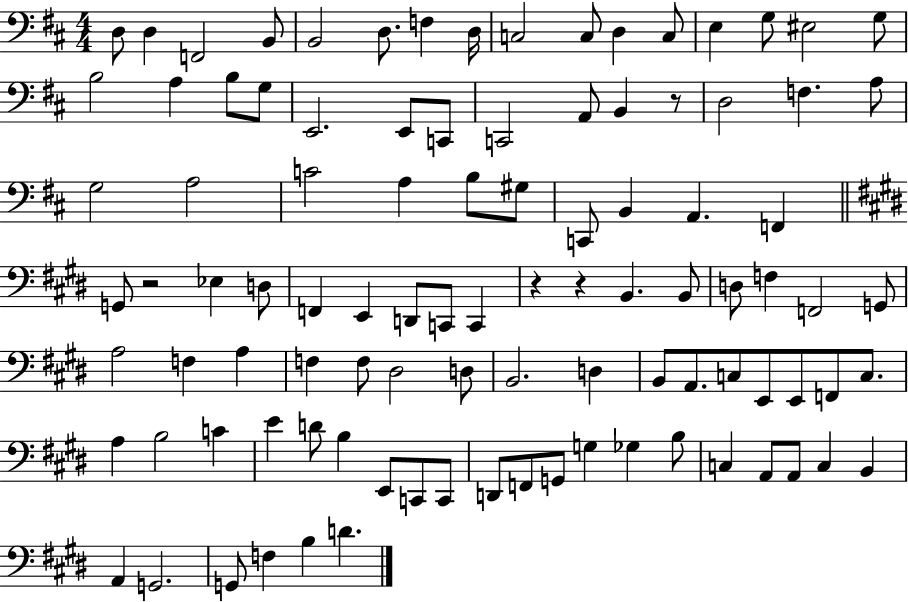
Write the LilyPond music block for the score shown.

{
  \clef bass
  \numericTimeSignature
  \time 4/4
  \key d \major
  d8 d4 f,2 b,8 | b,2 d8. f4 d16 | c2 c8 d4 c8 | e4 g8 eis2 g8 | \break b2 a4 b8 g8 | e,2. e,8 c,8 | c,2 a,8 b,4 r8 | d2 f4. a8 | \break g2 a2 | c'2 a4 b8 gis8 | c,8 b,4 a,4. f,4 | \bar "||" \break \key e \major g,8 r2 ees4 d8 | f,4 e,4 d,8 c,8 c,4 | r4 r4 b,4. b,8 | d8 f4 f,2 g,8 | \break a2 f4 a4 | f4 f8 dis2 d8 | b,2. d4 | b,8 a,8. c8 e,8 e,8 f,8 c8. | \break a4 b2 c'4 | e'4 d'8 b4 e,8 c,8 c,8 | d,8 f,8 g,8 g4 ges4 b8 | c4 a,8 a,8 c4 b,4 | \break a,4 g,2. | g,8 f4 b4 d'4. | \bar "|."
}